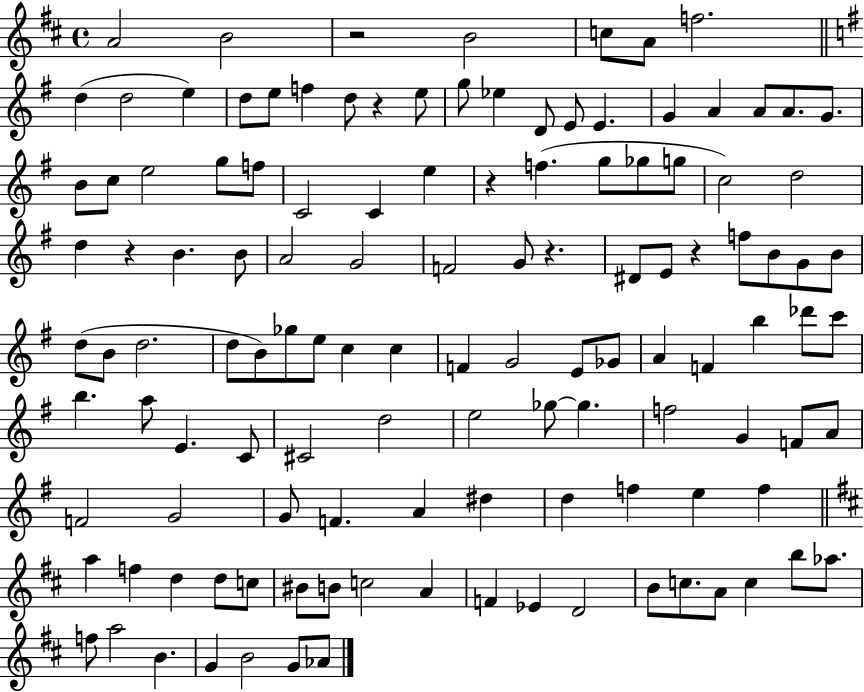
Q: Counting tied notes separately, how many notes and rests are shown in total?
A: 123